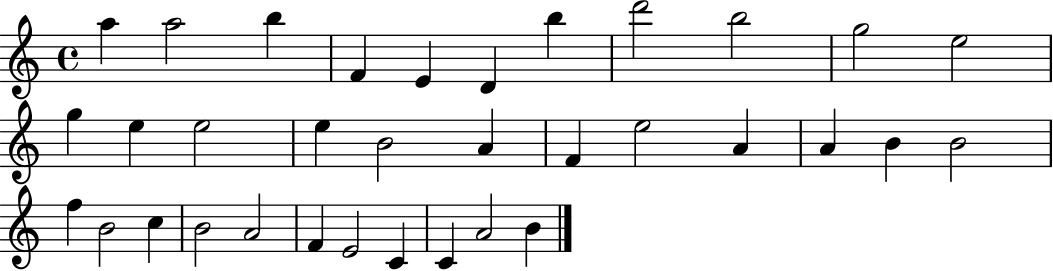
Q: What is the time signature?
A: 4/4